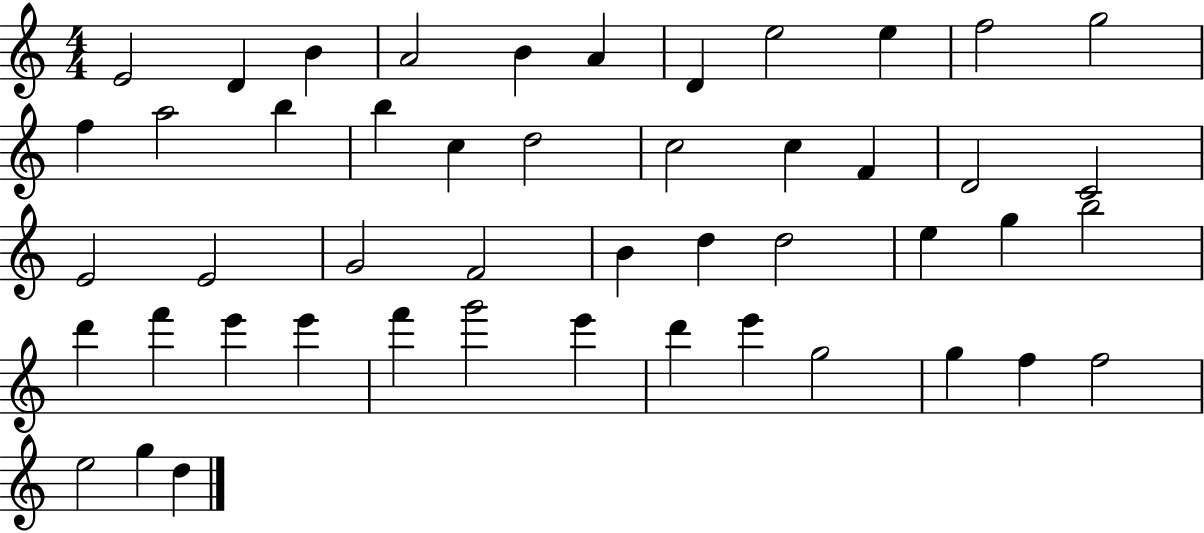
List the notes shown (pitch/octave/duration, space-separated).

E4/h D4/q B4/q A4/h B4/q A4/q D4/q E5/h E5/q F5/h G5/h F5/q A5/h B5/q B5/q C5/q D5/h C5/h C5/q F4/q D4/h C4/h E4/h E4/h G4/h F4/h B4/q D5/q D5/h E5/q G5/q B5/h D6/q F6/q E6/q E6/q F6/q G6/h E6/q D6/q E6/q G5/h G5/q F5/q F5/h E5/h G5/q D5/q